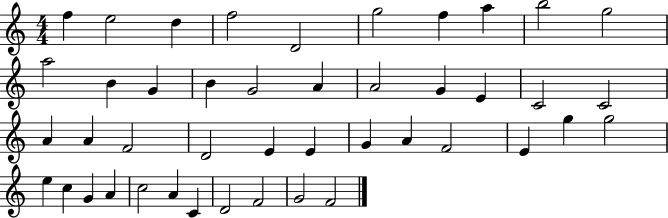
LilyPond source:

{
  \clef treble
  \numericTimeSignature
  \time 4/4
  \key c \major
  f''4 e''2 d''4 | f''2 d'2 | g''2 f''4 a''4 | b''2 g''2 | \break a''2 b'4 g'4 | b'4 g'2 a'4 | a'2 g'4 e'4 | c'2 c'2 | \break a'4 a'4 f'2 | d'2 e'4 e'4 | g'4 a'4 f'2 | e'4 g''4 g''2 | \break e''4 c''4 g'4 a'4 | c''2 a'4 c'4 | d'2 f'2 | g'2 f'2 | \break \bar "|."
}